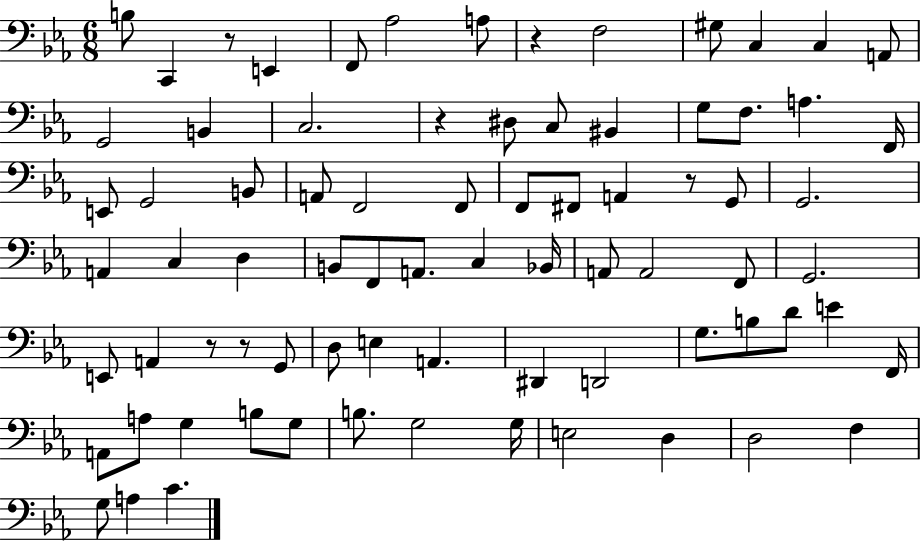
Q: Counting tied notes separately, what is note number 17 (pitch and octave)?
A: B#2